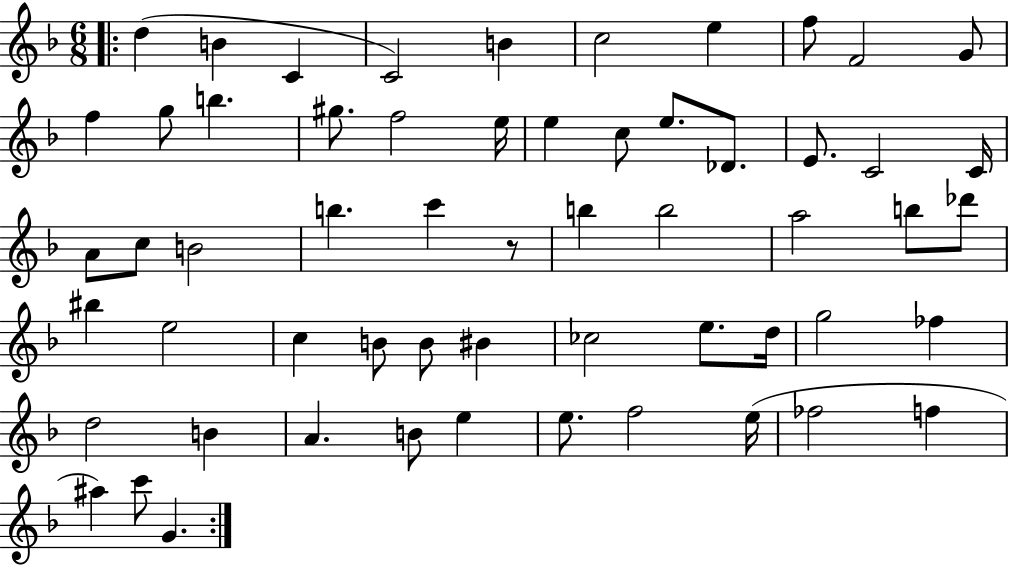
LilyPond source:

{
  \clef treble
  \numericTimeSignature
  \time 6/8
  \key f \major
  \repeat volta 2 { \bar ".|:" d''4( b'4 c'4 | c'2) b'4 | c''2 e''4 | f''8 f'2 g'8 | \break f''4 g''8 b''4. | gis''8. f''2 e''16 | e''4 c''8 e''8. des'8. | e'8. c'2 c'16 | \break a'8 c''8 b'2 | b''4. c'''4 r8 | b''4 b''2 | a''2 b''8 des'''8 | \break bis''4 e''2 | c''4 b'8 b'8 bis'4 | ces''2 e''8. d''16 | g''2 fes''4 | \break d''2 b'4 | a'4. b'8 e''4 | e''8. f''2 e''16( | fes''2 f''4 | \break ais''4) c'''8 g'4. | }
}